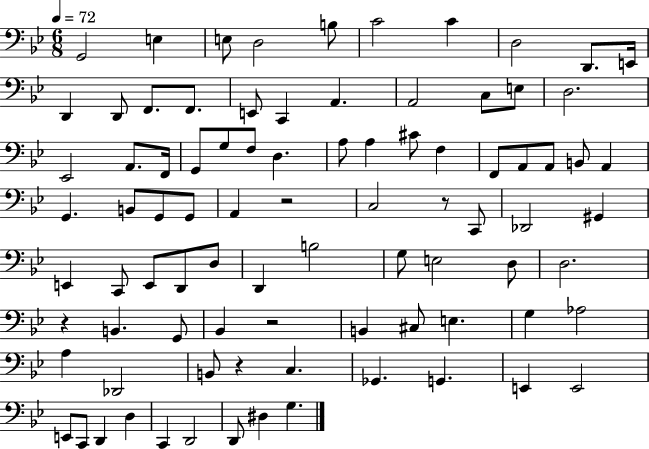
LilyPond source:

{
  \clef bass
  \numericTimeSignature
  \time 6/8
  \key bes \major
  \tempo 4 = 72
  g,2 e4 | e8 d2 b8 | c'2 c'4 | d2 d,8. e,16 | \break d,4 d,8 f,8. f,8. | e,8 c,4 a,4. | a,2 c8 e8 | d2. | \break ees,2 a,8. f,16 | g,8 g8 f8 d4. | a8 a4 cis'8 f4 | f,8 a,8 a,8 b,8 a,4 | \break g,4. b,8 g,8 g,8 | a,4 r2 | c2 r8 c,8 | des,2 gis,4 | \break e,4 c,8 e,8 d,8 d8 | d,4 b2 | g8 e2 d8 | d2. | \break r4 b,4. g,8 | bes,4 r2 | b,4 cis8 e4. | g4 aes2 | \break a4 des,2 | b,8 r4 c4. | ges,4. g,4. | e,4 e,2 | \break e,8 c,8 d,4 d4 | c,4 d,2 | d,8 dis4 g4. | \bar "|."
}